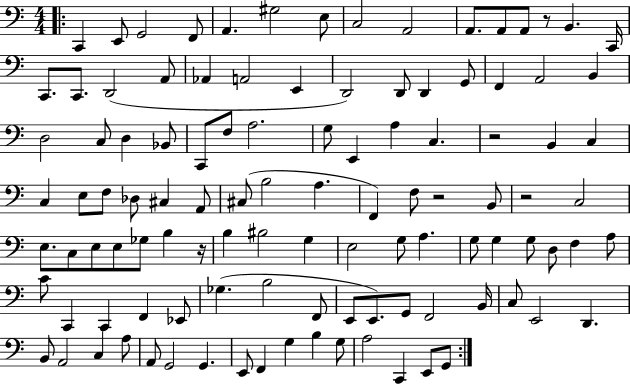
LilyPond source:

{
  \clef bass
  \numericTimeSignature
  \time 4/4
  \key c \major
  \repeat volta 2 { \bar ".|:" c,4 e,8 g,2 f,8 | a,4. gis2 e8 | c2 a,2 | a,8. a,8 a,8 r8 b,4. c,16 | \break c,8. c,8. d,2( a,8 | aes,4 a,2 e,4 | d,2) d,8 d,4 g,8 | f,4 a,2 b,4 | \break d2 c8 d4 bes,8 | c,8 f8 a2. | g8 e,4 a4 c4. | r2 b,4 c4 | \break c4 e8 f8 des8 cis4 a,8 | cis8( b2 a4. | f,4) f8 r2 b,8 | r2 c2 | \break e8. c8 e8 e8 ges8 b4 r16 | b4 bis2 g4 | e2 g8 a4. | g8 g4 g8 d8 f4 a8 | \break c'8 c,4 c,4 f,4 ees,8 | ges4.( b2 f,8 | e,8 e,8.) g,8 f,2 b,16 | c8 e,2 d,4. | \break b,8 a,2 c4 a8 | a,8 g,2 g,4. | e,8 f,4 g4 b4 g8 | a2 c,4 e,8 g,8 | \break }
}